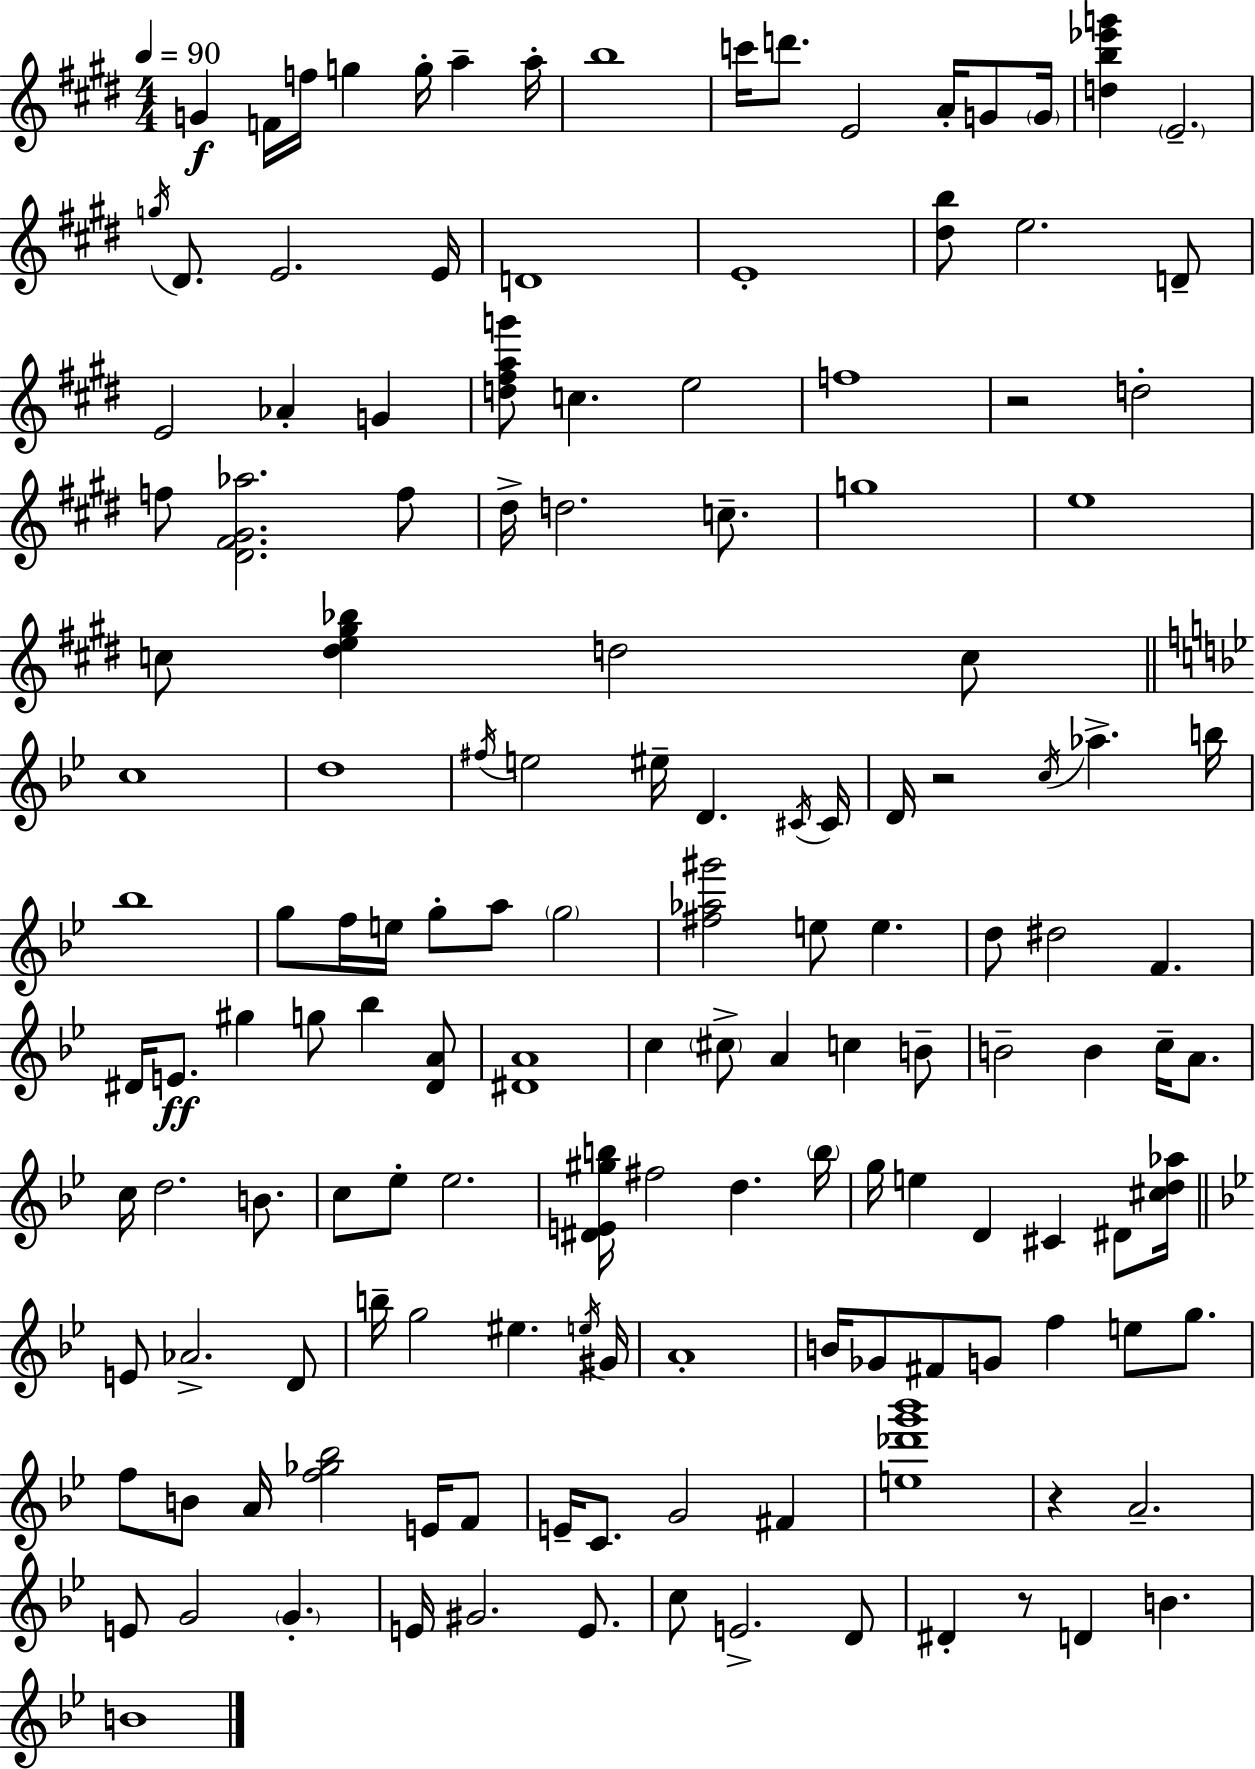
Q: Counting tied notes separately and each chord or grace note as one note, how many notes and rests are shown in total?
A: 147